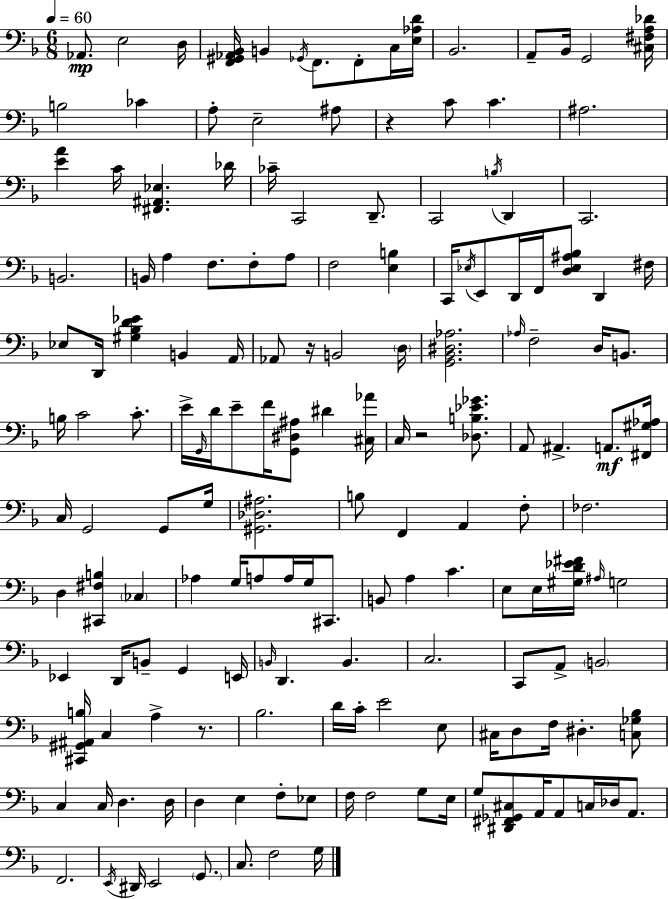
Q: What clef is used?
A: bass